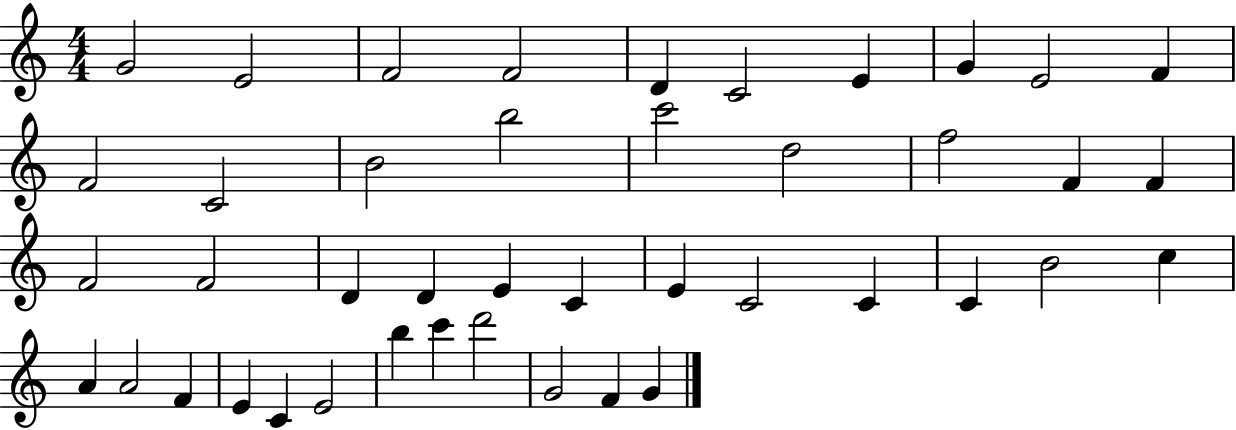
G4/h E4/h F4/h F4/h D4/q C4/h E4/q G4/q E4/h F4/q F4/h C4/h B4/h B5/h C6/h D5/h F5/h F4/q F4/q F4/h F4/h D4/q D4/q E4/q C4/q E4/q C4/h C4/q C4/q B4/h C5/q A4/q A4/h F4/q E4/q C4/q E4/h B5/q C6/q D6/h G4/h F4/q G4/q